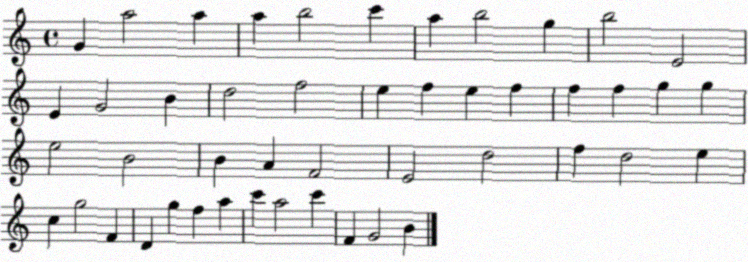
X:1
T:
M:C
L:1/8
K:C
G2 a4 a2 | a2 b4 c'2 | a2 b4 g2 | b4 E4 |
E2 G4 B2 | d4 f4 | e2 f2 e2 f2 | f2 f2 g2 g2 |
e4 B4 | B2 A2 F4 | E4 d4 | f2 d4 e2 |
c2 g4 F2 | D2 g2 f2 a2 | c'2 a4 c'2 | F2 G4 B2 |]